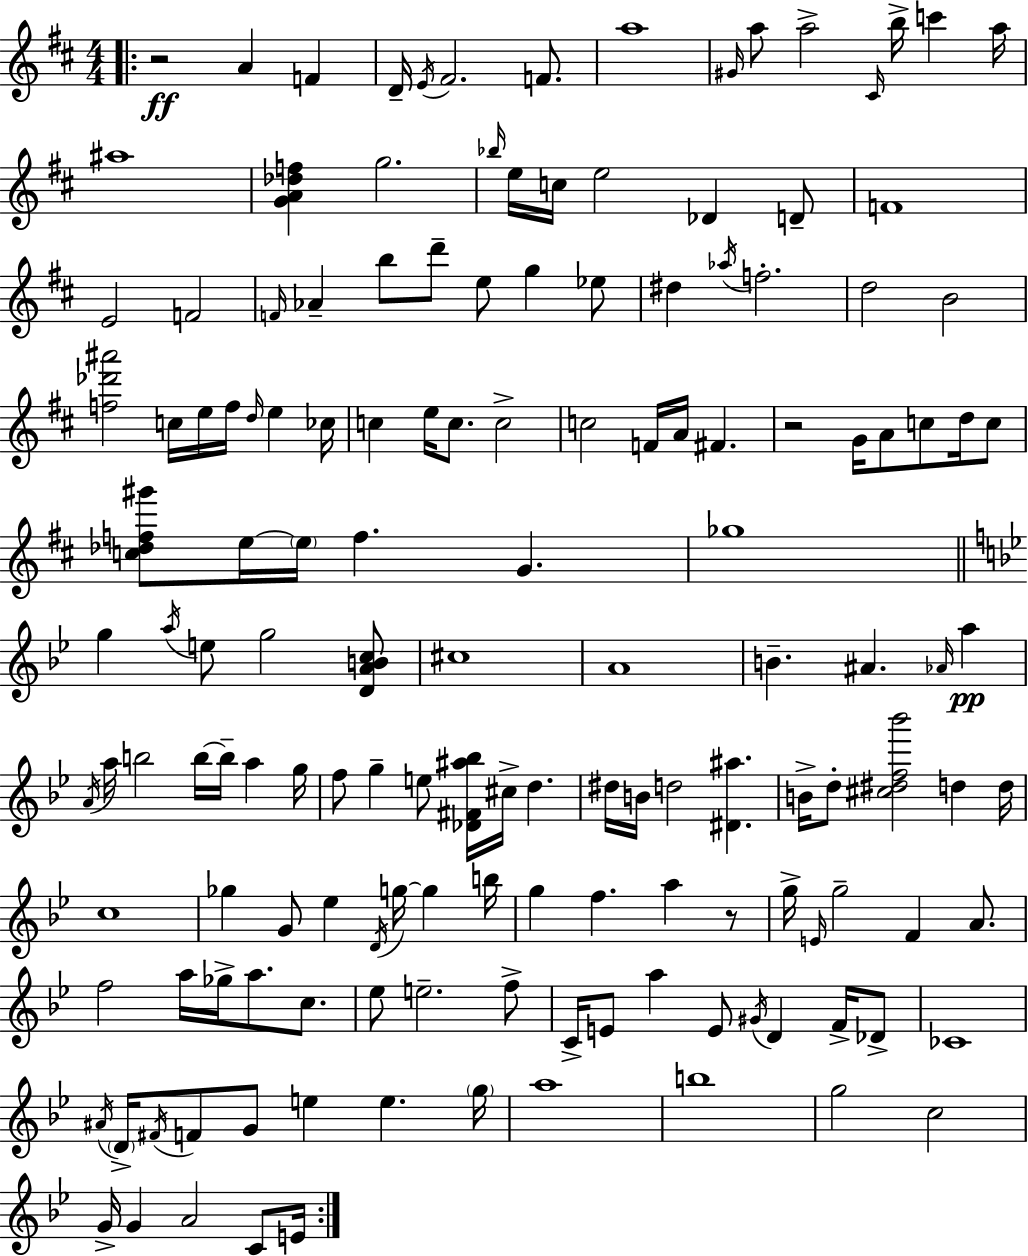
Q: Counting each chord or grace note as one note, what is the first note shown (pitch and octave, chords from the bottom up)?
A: A4